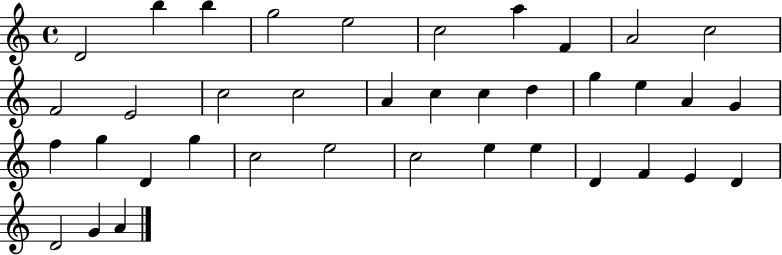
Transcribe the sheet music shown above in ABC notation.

X:1
T:
M:C
L:1/8
K:C
D4 b2 b2 | g4 e4 | c4 a2 F2 | A4 c4 |
F4 E4 | c4 c4 | A2 c2 c2 d2 | g2 e2 A2 G2 |
f2 g2 D2 g2 | c4 e4 | c4 e2 e2 | D2 F2 E2 D2 |
D4 G2 A2 |]